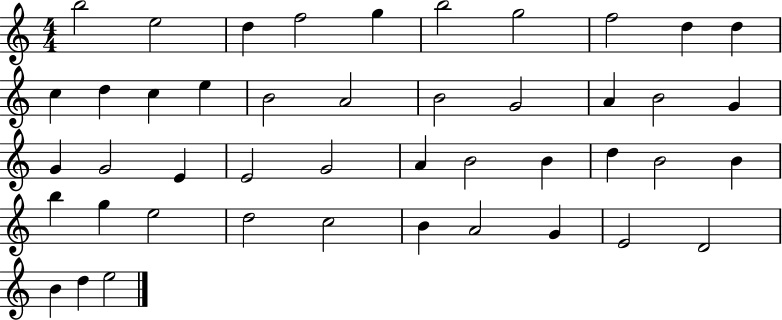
X:1
T:
M:4/4
L:1/8
K:C
b4 e4 | d2 f4 g2 | b4 g4 | f4 d2 d2 |
c2 d2 c2 e2 | B4 A4 | B4 G4 | A2 B4 G2 |
G2 G4 E2 | E4 G4 | A2 B4 B2 | d2 B4 B2 |
b2 g2 e4 | d4 c4 | B2 A4 G2 | E4 D4 |
B2 d2 e4 |]